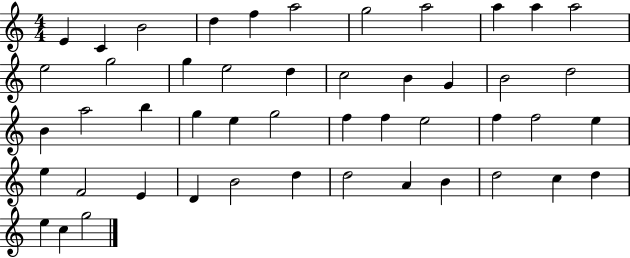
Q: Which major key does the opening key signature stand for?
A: C major